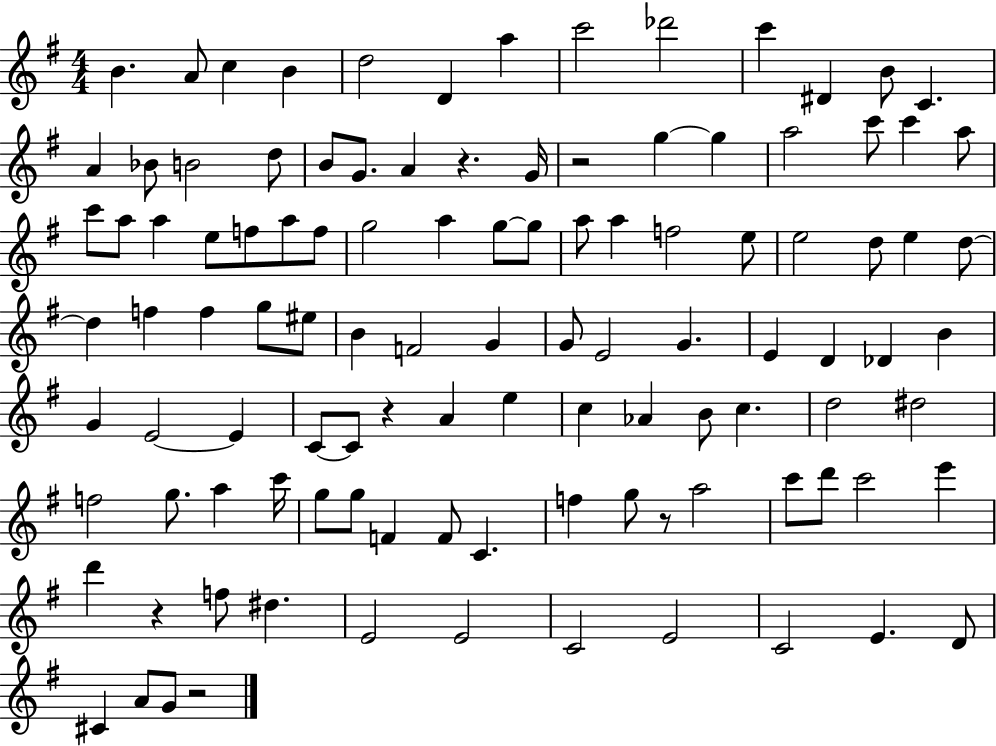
X:1
T:
M:4/4
L:1/8
K:G
B3 A c2 B2 | d4 D2 a2 | c'4 _d'4 | c'2 ^D2 B C3 |
A2 _B =B4 d | B G3/2 A2 z3 G/2 | z4 g2- g2 | a4 c' c'2 a |
c' a a2 e =f a =f | g4 a2 g- g | a a2 =f4 e | e4 d e2 d- |
d2 =f2 =f2 g ^e | B2 =F4 G2 | G E4 G3 | E2 D2 _D2 B2 |
G2 E4- E2 | C- C z2 A2 e2 | c2 _A2 B c3 | d4 ^d4 |
=f4 g3/2 a2 c'/2 | g g =F2 =F C3 | =f2 g z a4 | c' d' c'4 e'2 |
d'2 z2 =f ^d3 | E4 E4 | C4 E4 | C4 E3 D |
^C2 A G z4 |]